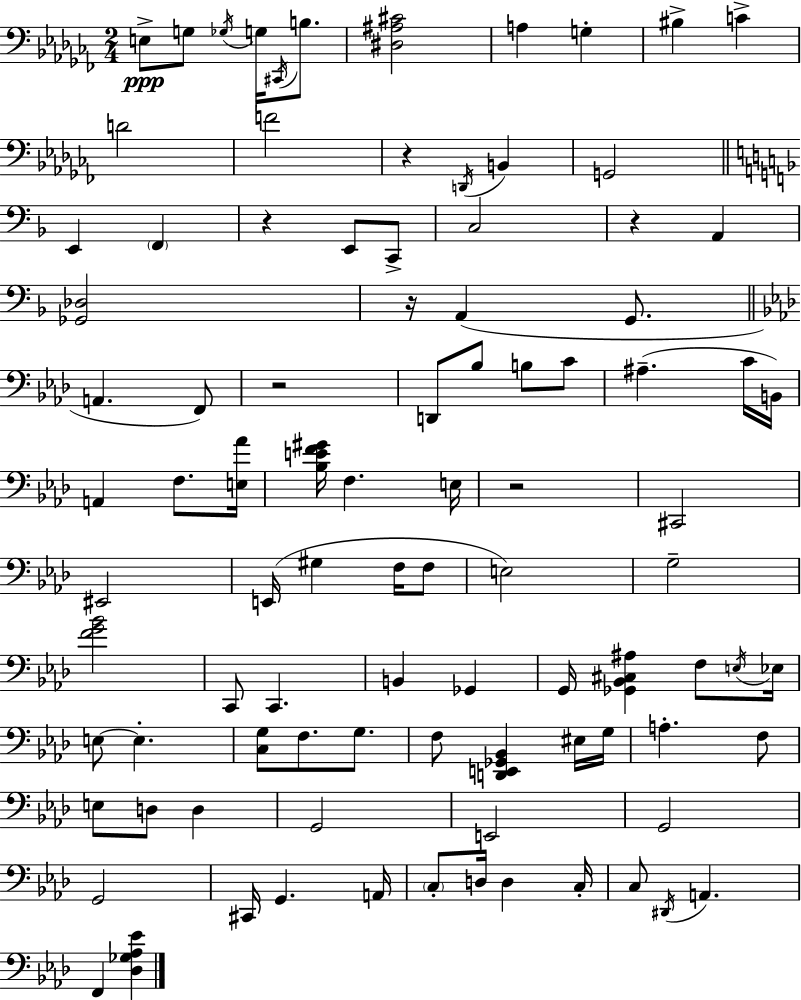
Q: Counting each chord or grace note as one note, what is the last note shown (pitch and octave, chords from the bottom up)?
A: [Db3,Gb3,Ab3,Eb4]